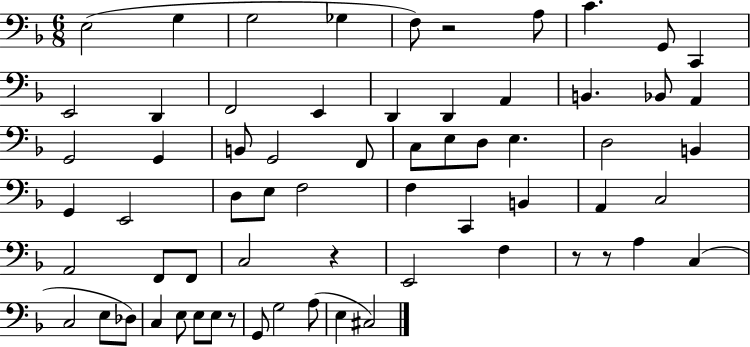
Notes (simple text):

E3/h G3/q G3/h Gb3/q F3/e R/h A3/e C4/q. G2/e C2/q E2/h D2/q F2/h E2/q D2/q D2/q A2/q B2/q. Bb2/e A2/q G2/h G2/q B2/e G2/h F2/e C3/e E3/e D3/e E3/q. D3/h B2/q G2/q E2/h D3/e E3/e F3/h F3/q C2/q B2/q A2/q C3/h A2/h F2/e F2/e C3/h R/q E2/h F3/q R/e R/e A3/q C3/q C3/h E3/e Db3/e C3/q E3/e E3/e E3/e R/e G2/e G3/h A3/e E3/q C#3/h